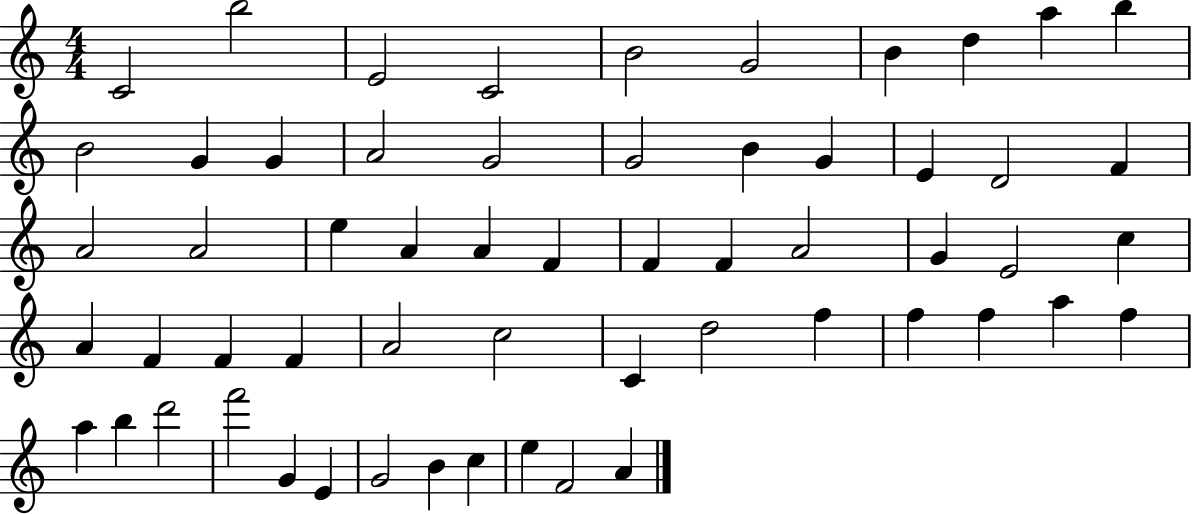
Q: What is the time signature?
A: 4/4